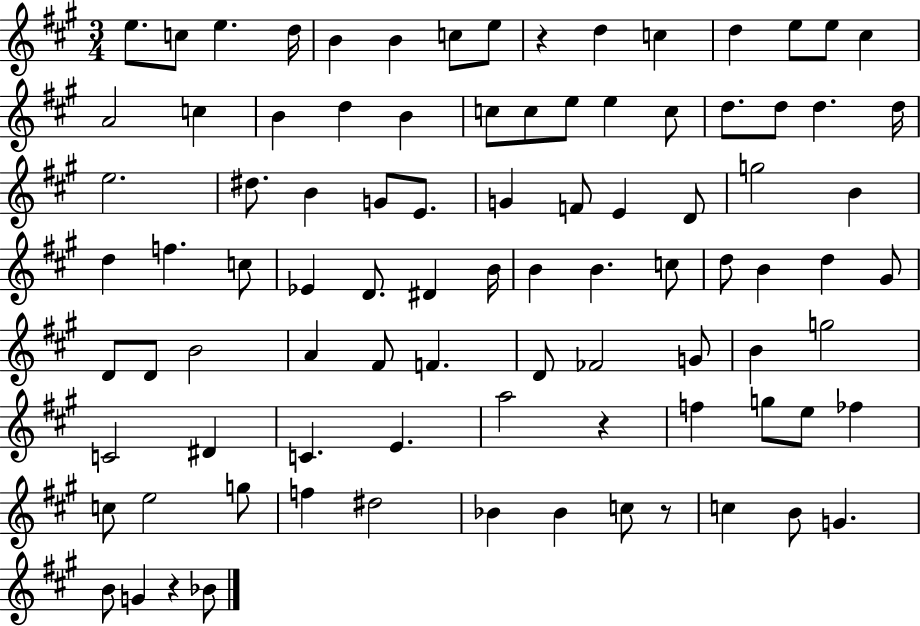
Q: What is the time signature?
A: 3/4